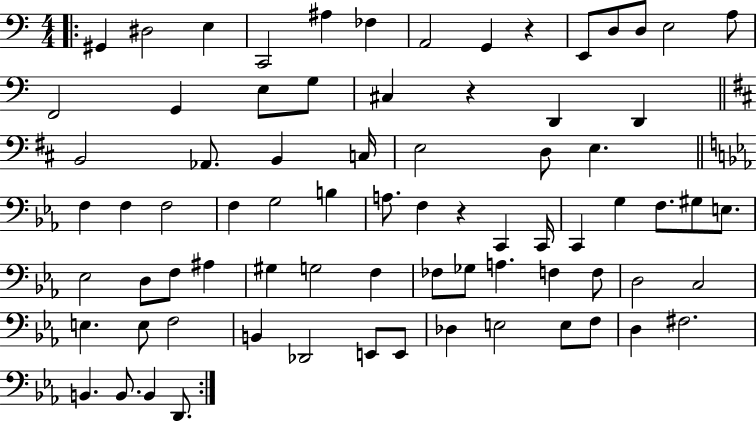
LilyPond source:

{
  \clef bass
  \numericTimeSignature
  \time 4/4
  \key c \major
  \repeat volta 2 { \bar ".|:" gis,4 dis2 e4 | c,2 ais4 fes4 | a,2 g,4 r4 | e,8 d8 d8 e2 a8 | \break f,2 g,4 e8 g8 | cis4 r4 d,4 d,4 | \bar "||" \break \key d \major b,2 aes,8. b,4 c16 | e2 d8 e4. | \bar "||" \break \key ees \major f4 f4 f2 | f4 g2 b4 | a8. f4 r4 c,4 c,16 | c,4 g4 f8. gis8 e8. | \break ees2 d8 f8 ais4 | gis4 g2 f4 | fes8 ges8 a4. f4 f8 | d2 c2 | \break e4. e8 f2 | b,4 des,2 e,8 e,8 | des4 e2 e8 f8 | d4 fis2. | \break b,4. b,8. b,4 d,8. | }
}